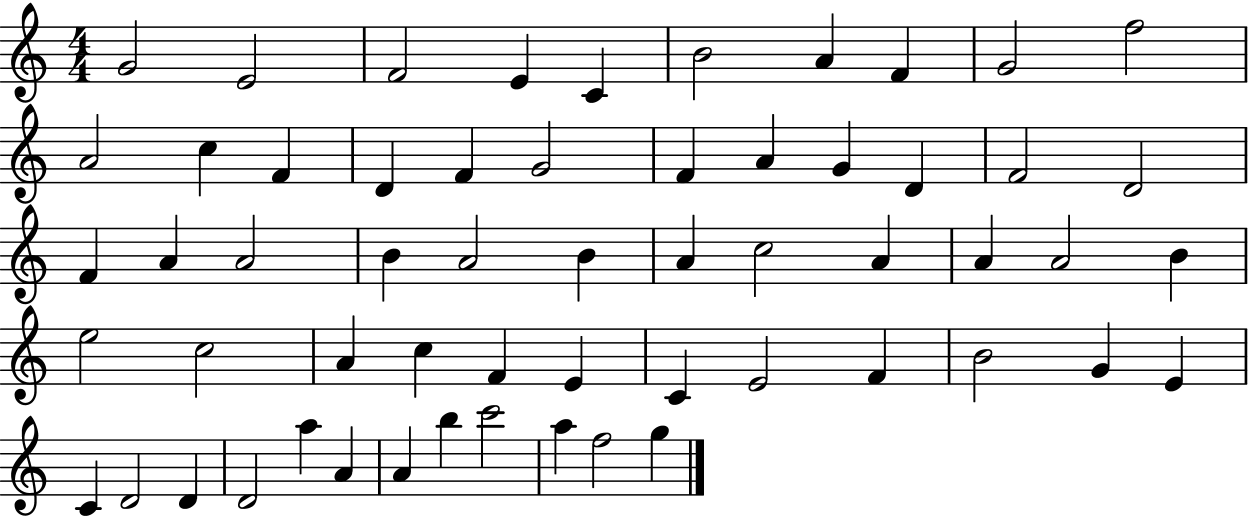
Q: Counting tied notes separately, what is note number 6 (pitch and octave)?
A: B4